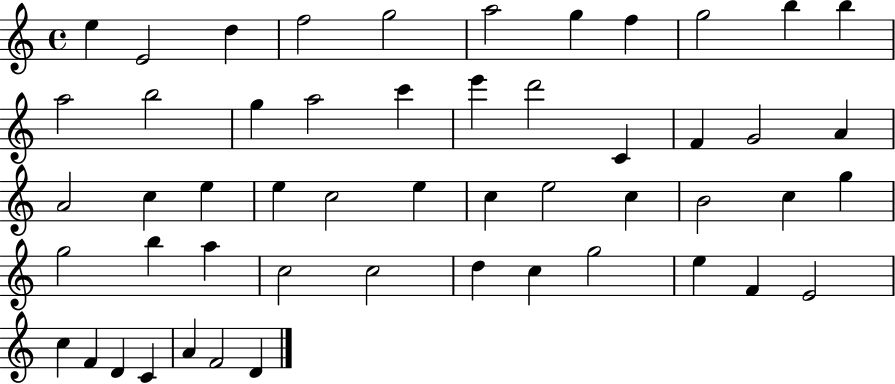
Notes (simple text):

E5/q E4/h D5/q F5/h G5/h A5/h G5/q F5/q G5/h B5/q B5/q A5/h B5/h G5/q A5/h C6/q E6/q D6/h C4/q F4/q G4/h A4/q A4/h C5/q E5/q E5/q C5/h E5/q C5/q E5/h C5/q B4/h C5/q G5/q G5/h B5/q A5/q C5/h C5/h D5/q C5/q G5/h E5/q F4/q E4/h C5/q F4/q D4/q C4/q A4/q F4/h D4/q